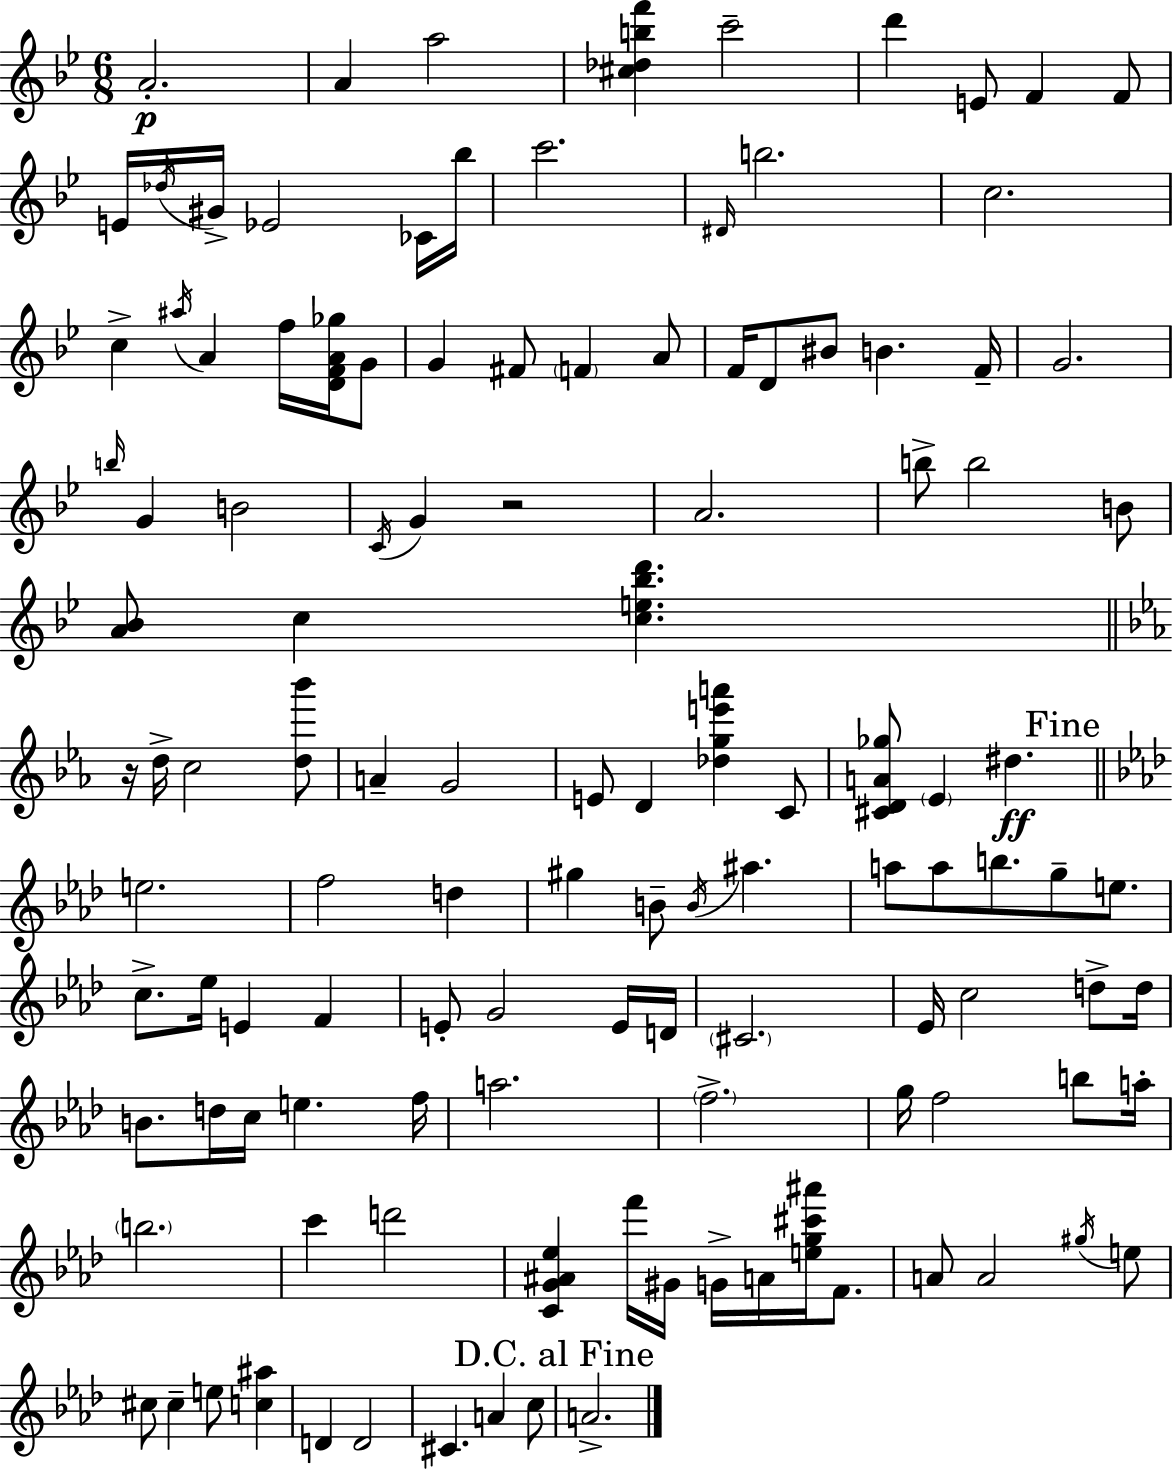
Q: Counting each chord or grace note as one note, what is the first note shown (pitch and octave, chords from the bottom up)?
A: A4